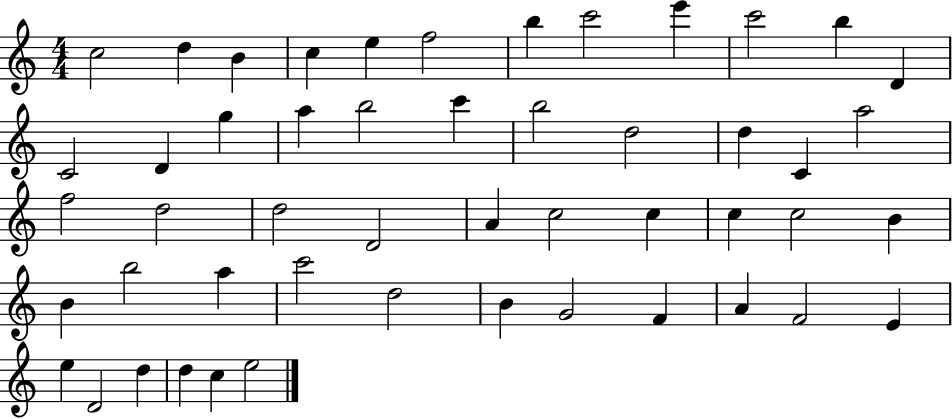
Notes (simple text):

C5/h D5/q B4/q C5/q E5/q F5/h B5/q C6/h E6/q C6/h B5/q D4/q C4/h D4/q G5/q A5/q B5/h C6/q B5/h D5/h D5/q C4/q A5/h F5/h D5/h D5/h D4/h A4/q C5/h C5/q C5/q C5/h B4/q B4/q B5/h A5/q C6/h D5/h B4/q G4/h F4/q A4/q F4/h E4/q E5/q D4/h D5/q D5/q C5/q E5/h